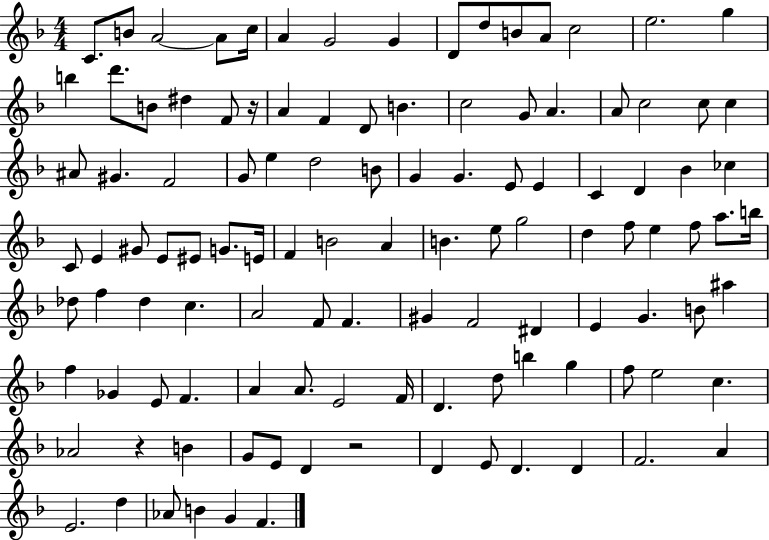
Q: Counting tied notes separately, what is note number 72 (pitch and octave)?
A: F4